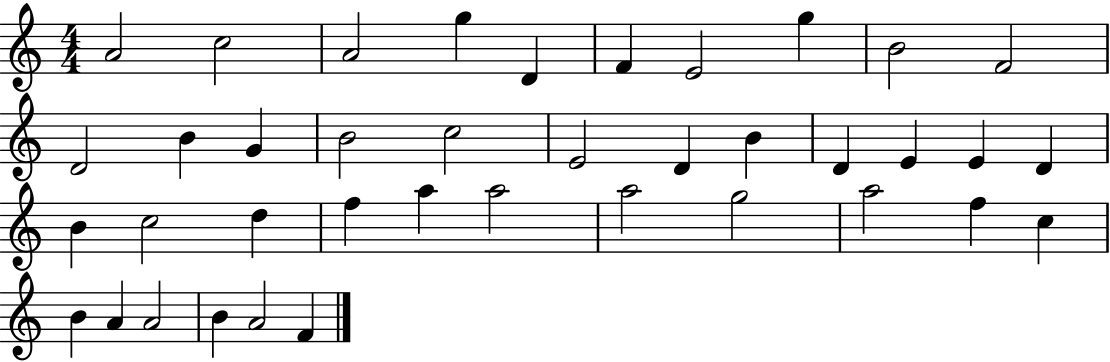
X:1
T:
M:4/4
L:1/8
K:C
A4 c4 | A4 g2 D2 | F2 E4 g2 | B4 F4 |
D4 B2 G2 | B4 c4 | E4 D2 B2 | D2 E2 E2 D2 |
B2 c4 d2 | f2 a2 a4 | a4 g4 | a4 f2 c2 |
B2 A2 A4 | B2 A4 F2 |]